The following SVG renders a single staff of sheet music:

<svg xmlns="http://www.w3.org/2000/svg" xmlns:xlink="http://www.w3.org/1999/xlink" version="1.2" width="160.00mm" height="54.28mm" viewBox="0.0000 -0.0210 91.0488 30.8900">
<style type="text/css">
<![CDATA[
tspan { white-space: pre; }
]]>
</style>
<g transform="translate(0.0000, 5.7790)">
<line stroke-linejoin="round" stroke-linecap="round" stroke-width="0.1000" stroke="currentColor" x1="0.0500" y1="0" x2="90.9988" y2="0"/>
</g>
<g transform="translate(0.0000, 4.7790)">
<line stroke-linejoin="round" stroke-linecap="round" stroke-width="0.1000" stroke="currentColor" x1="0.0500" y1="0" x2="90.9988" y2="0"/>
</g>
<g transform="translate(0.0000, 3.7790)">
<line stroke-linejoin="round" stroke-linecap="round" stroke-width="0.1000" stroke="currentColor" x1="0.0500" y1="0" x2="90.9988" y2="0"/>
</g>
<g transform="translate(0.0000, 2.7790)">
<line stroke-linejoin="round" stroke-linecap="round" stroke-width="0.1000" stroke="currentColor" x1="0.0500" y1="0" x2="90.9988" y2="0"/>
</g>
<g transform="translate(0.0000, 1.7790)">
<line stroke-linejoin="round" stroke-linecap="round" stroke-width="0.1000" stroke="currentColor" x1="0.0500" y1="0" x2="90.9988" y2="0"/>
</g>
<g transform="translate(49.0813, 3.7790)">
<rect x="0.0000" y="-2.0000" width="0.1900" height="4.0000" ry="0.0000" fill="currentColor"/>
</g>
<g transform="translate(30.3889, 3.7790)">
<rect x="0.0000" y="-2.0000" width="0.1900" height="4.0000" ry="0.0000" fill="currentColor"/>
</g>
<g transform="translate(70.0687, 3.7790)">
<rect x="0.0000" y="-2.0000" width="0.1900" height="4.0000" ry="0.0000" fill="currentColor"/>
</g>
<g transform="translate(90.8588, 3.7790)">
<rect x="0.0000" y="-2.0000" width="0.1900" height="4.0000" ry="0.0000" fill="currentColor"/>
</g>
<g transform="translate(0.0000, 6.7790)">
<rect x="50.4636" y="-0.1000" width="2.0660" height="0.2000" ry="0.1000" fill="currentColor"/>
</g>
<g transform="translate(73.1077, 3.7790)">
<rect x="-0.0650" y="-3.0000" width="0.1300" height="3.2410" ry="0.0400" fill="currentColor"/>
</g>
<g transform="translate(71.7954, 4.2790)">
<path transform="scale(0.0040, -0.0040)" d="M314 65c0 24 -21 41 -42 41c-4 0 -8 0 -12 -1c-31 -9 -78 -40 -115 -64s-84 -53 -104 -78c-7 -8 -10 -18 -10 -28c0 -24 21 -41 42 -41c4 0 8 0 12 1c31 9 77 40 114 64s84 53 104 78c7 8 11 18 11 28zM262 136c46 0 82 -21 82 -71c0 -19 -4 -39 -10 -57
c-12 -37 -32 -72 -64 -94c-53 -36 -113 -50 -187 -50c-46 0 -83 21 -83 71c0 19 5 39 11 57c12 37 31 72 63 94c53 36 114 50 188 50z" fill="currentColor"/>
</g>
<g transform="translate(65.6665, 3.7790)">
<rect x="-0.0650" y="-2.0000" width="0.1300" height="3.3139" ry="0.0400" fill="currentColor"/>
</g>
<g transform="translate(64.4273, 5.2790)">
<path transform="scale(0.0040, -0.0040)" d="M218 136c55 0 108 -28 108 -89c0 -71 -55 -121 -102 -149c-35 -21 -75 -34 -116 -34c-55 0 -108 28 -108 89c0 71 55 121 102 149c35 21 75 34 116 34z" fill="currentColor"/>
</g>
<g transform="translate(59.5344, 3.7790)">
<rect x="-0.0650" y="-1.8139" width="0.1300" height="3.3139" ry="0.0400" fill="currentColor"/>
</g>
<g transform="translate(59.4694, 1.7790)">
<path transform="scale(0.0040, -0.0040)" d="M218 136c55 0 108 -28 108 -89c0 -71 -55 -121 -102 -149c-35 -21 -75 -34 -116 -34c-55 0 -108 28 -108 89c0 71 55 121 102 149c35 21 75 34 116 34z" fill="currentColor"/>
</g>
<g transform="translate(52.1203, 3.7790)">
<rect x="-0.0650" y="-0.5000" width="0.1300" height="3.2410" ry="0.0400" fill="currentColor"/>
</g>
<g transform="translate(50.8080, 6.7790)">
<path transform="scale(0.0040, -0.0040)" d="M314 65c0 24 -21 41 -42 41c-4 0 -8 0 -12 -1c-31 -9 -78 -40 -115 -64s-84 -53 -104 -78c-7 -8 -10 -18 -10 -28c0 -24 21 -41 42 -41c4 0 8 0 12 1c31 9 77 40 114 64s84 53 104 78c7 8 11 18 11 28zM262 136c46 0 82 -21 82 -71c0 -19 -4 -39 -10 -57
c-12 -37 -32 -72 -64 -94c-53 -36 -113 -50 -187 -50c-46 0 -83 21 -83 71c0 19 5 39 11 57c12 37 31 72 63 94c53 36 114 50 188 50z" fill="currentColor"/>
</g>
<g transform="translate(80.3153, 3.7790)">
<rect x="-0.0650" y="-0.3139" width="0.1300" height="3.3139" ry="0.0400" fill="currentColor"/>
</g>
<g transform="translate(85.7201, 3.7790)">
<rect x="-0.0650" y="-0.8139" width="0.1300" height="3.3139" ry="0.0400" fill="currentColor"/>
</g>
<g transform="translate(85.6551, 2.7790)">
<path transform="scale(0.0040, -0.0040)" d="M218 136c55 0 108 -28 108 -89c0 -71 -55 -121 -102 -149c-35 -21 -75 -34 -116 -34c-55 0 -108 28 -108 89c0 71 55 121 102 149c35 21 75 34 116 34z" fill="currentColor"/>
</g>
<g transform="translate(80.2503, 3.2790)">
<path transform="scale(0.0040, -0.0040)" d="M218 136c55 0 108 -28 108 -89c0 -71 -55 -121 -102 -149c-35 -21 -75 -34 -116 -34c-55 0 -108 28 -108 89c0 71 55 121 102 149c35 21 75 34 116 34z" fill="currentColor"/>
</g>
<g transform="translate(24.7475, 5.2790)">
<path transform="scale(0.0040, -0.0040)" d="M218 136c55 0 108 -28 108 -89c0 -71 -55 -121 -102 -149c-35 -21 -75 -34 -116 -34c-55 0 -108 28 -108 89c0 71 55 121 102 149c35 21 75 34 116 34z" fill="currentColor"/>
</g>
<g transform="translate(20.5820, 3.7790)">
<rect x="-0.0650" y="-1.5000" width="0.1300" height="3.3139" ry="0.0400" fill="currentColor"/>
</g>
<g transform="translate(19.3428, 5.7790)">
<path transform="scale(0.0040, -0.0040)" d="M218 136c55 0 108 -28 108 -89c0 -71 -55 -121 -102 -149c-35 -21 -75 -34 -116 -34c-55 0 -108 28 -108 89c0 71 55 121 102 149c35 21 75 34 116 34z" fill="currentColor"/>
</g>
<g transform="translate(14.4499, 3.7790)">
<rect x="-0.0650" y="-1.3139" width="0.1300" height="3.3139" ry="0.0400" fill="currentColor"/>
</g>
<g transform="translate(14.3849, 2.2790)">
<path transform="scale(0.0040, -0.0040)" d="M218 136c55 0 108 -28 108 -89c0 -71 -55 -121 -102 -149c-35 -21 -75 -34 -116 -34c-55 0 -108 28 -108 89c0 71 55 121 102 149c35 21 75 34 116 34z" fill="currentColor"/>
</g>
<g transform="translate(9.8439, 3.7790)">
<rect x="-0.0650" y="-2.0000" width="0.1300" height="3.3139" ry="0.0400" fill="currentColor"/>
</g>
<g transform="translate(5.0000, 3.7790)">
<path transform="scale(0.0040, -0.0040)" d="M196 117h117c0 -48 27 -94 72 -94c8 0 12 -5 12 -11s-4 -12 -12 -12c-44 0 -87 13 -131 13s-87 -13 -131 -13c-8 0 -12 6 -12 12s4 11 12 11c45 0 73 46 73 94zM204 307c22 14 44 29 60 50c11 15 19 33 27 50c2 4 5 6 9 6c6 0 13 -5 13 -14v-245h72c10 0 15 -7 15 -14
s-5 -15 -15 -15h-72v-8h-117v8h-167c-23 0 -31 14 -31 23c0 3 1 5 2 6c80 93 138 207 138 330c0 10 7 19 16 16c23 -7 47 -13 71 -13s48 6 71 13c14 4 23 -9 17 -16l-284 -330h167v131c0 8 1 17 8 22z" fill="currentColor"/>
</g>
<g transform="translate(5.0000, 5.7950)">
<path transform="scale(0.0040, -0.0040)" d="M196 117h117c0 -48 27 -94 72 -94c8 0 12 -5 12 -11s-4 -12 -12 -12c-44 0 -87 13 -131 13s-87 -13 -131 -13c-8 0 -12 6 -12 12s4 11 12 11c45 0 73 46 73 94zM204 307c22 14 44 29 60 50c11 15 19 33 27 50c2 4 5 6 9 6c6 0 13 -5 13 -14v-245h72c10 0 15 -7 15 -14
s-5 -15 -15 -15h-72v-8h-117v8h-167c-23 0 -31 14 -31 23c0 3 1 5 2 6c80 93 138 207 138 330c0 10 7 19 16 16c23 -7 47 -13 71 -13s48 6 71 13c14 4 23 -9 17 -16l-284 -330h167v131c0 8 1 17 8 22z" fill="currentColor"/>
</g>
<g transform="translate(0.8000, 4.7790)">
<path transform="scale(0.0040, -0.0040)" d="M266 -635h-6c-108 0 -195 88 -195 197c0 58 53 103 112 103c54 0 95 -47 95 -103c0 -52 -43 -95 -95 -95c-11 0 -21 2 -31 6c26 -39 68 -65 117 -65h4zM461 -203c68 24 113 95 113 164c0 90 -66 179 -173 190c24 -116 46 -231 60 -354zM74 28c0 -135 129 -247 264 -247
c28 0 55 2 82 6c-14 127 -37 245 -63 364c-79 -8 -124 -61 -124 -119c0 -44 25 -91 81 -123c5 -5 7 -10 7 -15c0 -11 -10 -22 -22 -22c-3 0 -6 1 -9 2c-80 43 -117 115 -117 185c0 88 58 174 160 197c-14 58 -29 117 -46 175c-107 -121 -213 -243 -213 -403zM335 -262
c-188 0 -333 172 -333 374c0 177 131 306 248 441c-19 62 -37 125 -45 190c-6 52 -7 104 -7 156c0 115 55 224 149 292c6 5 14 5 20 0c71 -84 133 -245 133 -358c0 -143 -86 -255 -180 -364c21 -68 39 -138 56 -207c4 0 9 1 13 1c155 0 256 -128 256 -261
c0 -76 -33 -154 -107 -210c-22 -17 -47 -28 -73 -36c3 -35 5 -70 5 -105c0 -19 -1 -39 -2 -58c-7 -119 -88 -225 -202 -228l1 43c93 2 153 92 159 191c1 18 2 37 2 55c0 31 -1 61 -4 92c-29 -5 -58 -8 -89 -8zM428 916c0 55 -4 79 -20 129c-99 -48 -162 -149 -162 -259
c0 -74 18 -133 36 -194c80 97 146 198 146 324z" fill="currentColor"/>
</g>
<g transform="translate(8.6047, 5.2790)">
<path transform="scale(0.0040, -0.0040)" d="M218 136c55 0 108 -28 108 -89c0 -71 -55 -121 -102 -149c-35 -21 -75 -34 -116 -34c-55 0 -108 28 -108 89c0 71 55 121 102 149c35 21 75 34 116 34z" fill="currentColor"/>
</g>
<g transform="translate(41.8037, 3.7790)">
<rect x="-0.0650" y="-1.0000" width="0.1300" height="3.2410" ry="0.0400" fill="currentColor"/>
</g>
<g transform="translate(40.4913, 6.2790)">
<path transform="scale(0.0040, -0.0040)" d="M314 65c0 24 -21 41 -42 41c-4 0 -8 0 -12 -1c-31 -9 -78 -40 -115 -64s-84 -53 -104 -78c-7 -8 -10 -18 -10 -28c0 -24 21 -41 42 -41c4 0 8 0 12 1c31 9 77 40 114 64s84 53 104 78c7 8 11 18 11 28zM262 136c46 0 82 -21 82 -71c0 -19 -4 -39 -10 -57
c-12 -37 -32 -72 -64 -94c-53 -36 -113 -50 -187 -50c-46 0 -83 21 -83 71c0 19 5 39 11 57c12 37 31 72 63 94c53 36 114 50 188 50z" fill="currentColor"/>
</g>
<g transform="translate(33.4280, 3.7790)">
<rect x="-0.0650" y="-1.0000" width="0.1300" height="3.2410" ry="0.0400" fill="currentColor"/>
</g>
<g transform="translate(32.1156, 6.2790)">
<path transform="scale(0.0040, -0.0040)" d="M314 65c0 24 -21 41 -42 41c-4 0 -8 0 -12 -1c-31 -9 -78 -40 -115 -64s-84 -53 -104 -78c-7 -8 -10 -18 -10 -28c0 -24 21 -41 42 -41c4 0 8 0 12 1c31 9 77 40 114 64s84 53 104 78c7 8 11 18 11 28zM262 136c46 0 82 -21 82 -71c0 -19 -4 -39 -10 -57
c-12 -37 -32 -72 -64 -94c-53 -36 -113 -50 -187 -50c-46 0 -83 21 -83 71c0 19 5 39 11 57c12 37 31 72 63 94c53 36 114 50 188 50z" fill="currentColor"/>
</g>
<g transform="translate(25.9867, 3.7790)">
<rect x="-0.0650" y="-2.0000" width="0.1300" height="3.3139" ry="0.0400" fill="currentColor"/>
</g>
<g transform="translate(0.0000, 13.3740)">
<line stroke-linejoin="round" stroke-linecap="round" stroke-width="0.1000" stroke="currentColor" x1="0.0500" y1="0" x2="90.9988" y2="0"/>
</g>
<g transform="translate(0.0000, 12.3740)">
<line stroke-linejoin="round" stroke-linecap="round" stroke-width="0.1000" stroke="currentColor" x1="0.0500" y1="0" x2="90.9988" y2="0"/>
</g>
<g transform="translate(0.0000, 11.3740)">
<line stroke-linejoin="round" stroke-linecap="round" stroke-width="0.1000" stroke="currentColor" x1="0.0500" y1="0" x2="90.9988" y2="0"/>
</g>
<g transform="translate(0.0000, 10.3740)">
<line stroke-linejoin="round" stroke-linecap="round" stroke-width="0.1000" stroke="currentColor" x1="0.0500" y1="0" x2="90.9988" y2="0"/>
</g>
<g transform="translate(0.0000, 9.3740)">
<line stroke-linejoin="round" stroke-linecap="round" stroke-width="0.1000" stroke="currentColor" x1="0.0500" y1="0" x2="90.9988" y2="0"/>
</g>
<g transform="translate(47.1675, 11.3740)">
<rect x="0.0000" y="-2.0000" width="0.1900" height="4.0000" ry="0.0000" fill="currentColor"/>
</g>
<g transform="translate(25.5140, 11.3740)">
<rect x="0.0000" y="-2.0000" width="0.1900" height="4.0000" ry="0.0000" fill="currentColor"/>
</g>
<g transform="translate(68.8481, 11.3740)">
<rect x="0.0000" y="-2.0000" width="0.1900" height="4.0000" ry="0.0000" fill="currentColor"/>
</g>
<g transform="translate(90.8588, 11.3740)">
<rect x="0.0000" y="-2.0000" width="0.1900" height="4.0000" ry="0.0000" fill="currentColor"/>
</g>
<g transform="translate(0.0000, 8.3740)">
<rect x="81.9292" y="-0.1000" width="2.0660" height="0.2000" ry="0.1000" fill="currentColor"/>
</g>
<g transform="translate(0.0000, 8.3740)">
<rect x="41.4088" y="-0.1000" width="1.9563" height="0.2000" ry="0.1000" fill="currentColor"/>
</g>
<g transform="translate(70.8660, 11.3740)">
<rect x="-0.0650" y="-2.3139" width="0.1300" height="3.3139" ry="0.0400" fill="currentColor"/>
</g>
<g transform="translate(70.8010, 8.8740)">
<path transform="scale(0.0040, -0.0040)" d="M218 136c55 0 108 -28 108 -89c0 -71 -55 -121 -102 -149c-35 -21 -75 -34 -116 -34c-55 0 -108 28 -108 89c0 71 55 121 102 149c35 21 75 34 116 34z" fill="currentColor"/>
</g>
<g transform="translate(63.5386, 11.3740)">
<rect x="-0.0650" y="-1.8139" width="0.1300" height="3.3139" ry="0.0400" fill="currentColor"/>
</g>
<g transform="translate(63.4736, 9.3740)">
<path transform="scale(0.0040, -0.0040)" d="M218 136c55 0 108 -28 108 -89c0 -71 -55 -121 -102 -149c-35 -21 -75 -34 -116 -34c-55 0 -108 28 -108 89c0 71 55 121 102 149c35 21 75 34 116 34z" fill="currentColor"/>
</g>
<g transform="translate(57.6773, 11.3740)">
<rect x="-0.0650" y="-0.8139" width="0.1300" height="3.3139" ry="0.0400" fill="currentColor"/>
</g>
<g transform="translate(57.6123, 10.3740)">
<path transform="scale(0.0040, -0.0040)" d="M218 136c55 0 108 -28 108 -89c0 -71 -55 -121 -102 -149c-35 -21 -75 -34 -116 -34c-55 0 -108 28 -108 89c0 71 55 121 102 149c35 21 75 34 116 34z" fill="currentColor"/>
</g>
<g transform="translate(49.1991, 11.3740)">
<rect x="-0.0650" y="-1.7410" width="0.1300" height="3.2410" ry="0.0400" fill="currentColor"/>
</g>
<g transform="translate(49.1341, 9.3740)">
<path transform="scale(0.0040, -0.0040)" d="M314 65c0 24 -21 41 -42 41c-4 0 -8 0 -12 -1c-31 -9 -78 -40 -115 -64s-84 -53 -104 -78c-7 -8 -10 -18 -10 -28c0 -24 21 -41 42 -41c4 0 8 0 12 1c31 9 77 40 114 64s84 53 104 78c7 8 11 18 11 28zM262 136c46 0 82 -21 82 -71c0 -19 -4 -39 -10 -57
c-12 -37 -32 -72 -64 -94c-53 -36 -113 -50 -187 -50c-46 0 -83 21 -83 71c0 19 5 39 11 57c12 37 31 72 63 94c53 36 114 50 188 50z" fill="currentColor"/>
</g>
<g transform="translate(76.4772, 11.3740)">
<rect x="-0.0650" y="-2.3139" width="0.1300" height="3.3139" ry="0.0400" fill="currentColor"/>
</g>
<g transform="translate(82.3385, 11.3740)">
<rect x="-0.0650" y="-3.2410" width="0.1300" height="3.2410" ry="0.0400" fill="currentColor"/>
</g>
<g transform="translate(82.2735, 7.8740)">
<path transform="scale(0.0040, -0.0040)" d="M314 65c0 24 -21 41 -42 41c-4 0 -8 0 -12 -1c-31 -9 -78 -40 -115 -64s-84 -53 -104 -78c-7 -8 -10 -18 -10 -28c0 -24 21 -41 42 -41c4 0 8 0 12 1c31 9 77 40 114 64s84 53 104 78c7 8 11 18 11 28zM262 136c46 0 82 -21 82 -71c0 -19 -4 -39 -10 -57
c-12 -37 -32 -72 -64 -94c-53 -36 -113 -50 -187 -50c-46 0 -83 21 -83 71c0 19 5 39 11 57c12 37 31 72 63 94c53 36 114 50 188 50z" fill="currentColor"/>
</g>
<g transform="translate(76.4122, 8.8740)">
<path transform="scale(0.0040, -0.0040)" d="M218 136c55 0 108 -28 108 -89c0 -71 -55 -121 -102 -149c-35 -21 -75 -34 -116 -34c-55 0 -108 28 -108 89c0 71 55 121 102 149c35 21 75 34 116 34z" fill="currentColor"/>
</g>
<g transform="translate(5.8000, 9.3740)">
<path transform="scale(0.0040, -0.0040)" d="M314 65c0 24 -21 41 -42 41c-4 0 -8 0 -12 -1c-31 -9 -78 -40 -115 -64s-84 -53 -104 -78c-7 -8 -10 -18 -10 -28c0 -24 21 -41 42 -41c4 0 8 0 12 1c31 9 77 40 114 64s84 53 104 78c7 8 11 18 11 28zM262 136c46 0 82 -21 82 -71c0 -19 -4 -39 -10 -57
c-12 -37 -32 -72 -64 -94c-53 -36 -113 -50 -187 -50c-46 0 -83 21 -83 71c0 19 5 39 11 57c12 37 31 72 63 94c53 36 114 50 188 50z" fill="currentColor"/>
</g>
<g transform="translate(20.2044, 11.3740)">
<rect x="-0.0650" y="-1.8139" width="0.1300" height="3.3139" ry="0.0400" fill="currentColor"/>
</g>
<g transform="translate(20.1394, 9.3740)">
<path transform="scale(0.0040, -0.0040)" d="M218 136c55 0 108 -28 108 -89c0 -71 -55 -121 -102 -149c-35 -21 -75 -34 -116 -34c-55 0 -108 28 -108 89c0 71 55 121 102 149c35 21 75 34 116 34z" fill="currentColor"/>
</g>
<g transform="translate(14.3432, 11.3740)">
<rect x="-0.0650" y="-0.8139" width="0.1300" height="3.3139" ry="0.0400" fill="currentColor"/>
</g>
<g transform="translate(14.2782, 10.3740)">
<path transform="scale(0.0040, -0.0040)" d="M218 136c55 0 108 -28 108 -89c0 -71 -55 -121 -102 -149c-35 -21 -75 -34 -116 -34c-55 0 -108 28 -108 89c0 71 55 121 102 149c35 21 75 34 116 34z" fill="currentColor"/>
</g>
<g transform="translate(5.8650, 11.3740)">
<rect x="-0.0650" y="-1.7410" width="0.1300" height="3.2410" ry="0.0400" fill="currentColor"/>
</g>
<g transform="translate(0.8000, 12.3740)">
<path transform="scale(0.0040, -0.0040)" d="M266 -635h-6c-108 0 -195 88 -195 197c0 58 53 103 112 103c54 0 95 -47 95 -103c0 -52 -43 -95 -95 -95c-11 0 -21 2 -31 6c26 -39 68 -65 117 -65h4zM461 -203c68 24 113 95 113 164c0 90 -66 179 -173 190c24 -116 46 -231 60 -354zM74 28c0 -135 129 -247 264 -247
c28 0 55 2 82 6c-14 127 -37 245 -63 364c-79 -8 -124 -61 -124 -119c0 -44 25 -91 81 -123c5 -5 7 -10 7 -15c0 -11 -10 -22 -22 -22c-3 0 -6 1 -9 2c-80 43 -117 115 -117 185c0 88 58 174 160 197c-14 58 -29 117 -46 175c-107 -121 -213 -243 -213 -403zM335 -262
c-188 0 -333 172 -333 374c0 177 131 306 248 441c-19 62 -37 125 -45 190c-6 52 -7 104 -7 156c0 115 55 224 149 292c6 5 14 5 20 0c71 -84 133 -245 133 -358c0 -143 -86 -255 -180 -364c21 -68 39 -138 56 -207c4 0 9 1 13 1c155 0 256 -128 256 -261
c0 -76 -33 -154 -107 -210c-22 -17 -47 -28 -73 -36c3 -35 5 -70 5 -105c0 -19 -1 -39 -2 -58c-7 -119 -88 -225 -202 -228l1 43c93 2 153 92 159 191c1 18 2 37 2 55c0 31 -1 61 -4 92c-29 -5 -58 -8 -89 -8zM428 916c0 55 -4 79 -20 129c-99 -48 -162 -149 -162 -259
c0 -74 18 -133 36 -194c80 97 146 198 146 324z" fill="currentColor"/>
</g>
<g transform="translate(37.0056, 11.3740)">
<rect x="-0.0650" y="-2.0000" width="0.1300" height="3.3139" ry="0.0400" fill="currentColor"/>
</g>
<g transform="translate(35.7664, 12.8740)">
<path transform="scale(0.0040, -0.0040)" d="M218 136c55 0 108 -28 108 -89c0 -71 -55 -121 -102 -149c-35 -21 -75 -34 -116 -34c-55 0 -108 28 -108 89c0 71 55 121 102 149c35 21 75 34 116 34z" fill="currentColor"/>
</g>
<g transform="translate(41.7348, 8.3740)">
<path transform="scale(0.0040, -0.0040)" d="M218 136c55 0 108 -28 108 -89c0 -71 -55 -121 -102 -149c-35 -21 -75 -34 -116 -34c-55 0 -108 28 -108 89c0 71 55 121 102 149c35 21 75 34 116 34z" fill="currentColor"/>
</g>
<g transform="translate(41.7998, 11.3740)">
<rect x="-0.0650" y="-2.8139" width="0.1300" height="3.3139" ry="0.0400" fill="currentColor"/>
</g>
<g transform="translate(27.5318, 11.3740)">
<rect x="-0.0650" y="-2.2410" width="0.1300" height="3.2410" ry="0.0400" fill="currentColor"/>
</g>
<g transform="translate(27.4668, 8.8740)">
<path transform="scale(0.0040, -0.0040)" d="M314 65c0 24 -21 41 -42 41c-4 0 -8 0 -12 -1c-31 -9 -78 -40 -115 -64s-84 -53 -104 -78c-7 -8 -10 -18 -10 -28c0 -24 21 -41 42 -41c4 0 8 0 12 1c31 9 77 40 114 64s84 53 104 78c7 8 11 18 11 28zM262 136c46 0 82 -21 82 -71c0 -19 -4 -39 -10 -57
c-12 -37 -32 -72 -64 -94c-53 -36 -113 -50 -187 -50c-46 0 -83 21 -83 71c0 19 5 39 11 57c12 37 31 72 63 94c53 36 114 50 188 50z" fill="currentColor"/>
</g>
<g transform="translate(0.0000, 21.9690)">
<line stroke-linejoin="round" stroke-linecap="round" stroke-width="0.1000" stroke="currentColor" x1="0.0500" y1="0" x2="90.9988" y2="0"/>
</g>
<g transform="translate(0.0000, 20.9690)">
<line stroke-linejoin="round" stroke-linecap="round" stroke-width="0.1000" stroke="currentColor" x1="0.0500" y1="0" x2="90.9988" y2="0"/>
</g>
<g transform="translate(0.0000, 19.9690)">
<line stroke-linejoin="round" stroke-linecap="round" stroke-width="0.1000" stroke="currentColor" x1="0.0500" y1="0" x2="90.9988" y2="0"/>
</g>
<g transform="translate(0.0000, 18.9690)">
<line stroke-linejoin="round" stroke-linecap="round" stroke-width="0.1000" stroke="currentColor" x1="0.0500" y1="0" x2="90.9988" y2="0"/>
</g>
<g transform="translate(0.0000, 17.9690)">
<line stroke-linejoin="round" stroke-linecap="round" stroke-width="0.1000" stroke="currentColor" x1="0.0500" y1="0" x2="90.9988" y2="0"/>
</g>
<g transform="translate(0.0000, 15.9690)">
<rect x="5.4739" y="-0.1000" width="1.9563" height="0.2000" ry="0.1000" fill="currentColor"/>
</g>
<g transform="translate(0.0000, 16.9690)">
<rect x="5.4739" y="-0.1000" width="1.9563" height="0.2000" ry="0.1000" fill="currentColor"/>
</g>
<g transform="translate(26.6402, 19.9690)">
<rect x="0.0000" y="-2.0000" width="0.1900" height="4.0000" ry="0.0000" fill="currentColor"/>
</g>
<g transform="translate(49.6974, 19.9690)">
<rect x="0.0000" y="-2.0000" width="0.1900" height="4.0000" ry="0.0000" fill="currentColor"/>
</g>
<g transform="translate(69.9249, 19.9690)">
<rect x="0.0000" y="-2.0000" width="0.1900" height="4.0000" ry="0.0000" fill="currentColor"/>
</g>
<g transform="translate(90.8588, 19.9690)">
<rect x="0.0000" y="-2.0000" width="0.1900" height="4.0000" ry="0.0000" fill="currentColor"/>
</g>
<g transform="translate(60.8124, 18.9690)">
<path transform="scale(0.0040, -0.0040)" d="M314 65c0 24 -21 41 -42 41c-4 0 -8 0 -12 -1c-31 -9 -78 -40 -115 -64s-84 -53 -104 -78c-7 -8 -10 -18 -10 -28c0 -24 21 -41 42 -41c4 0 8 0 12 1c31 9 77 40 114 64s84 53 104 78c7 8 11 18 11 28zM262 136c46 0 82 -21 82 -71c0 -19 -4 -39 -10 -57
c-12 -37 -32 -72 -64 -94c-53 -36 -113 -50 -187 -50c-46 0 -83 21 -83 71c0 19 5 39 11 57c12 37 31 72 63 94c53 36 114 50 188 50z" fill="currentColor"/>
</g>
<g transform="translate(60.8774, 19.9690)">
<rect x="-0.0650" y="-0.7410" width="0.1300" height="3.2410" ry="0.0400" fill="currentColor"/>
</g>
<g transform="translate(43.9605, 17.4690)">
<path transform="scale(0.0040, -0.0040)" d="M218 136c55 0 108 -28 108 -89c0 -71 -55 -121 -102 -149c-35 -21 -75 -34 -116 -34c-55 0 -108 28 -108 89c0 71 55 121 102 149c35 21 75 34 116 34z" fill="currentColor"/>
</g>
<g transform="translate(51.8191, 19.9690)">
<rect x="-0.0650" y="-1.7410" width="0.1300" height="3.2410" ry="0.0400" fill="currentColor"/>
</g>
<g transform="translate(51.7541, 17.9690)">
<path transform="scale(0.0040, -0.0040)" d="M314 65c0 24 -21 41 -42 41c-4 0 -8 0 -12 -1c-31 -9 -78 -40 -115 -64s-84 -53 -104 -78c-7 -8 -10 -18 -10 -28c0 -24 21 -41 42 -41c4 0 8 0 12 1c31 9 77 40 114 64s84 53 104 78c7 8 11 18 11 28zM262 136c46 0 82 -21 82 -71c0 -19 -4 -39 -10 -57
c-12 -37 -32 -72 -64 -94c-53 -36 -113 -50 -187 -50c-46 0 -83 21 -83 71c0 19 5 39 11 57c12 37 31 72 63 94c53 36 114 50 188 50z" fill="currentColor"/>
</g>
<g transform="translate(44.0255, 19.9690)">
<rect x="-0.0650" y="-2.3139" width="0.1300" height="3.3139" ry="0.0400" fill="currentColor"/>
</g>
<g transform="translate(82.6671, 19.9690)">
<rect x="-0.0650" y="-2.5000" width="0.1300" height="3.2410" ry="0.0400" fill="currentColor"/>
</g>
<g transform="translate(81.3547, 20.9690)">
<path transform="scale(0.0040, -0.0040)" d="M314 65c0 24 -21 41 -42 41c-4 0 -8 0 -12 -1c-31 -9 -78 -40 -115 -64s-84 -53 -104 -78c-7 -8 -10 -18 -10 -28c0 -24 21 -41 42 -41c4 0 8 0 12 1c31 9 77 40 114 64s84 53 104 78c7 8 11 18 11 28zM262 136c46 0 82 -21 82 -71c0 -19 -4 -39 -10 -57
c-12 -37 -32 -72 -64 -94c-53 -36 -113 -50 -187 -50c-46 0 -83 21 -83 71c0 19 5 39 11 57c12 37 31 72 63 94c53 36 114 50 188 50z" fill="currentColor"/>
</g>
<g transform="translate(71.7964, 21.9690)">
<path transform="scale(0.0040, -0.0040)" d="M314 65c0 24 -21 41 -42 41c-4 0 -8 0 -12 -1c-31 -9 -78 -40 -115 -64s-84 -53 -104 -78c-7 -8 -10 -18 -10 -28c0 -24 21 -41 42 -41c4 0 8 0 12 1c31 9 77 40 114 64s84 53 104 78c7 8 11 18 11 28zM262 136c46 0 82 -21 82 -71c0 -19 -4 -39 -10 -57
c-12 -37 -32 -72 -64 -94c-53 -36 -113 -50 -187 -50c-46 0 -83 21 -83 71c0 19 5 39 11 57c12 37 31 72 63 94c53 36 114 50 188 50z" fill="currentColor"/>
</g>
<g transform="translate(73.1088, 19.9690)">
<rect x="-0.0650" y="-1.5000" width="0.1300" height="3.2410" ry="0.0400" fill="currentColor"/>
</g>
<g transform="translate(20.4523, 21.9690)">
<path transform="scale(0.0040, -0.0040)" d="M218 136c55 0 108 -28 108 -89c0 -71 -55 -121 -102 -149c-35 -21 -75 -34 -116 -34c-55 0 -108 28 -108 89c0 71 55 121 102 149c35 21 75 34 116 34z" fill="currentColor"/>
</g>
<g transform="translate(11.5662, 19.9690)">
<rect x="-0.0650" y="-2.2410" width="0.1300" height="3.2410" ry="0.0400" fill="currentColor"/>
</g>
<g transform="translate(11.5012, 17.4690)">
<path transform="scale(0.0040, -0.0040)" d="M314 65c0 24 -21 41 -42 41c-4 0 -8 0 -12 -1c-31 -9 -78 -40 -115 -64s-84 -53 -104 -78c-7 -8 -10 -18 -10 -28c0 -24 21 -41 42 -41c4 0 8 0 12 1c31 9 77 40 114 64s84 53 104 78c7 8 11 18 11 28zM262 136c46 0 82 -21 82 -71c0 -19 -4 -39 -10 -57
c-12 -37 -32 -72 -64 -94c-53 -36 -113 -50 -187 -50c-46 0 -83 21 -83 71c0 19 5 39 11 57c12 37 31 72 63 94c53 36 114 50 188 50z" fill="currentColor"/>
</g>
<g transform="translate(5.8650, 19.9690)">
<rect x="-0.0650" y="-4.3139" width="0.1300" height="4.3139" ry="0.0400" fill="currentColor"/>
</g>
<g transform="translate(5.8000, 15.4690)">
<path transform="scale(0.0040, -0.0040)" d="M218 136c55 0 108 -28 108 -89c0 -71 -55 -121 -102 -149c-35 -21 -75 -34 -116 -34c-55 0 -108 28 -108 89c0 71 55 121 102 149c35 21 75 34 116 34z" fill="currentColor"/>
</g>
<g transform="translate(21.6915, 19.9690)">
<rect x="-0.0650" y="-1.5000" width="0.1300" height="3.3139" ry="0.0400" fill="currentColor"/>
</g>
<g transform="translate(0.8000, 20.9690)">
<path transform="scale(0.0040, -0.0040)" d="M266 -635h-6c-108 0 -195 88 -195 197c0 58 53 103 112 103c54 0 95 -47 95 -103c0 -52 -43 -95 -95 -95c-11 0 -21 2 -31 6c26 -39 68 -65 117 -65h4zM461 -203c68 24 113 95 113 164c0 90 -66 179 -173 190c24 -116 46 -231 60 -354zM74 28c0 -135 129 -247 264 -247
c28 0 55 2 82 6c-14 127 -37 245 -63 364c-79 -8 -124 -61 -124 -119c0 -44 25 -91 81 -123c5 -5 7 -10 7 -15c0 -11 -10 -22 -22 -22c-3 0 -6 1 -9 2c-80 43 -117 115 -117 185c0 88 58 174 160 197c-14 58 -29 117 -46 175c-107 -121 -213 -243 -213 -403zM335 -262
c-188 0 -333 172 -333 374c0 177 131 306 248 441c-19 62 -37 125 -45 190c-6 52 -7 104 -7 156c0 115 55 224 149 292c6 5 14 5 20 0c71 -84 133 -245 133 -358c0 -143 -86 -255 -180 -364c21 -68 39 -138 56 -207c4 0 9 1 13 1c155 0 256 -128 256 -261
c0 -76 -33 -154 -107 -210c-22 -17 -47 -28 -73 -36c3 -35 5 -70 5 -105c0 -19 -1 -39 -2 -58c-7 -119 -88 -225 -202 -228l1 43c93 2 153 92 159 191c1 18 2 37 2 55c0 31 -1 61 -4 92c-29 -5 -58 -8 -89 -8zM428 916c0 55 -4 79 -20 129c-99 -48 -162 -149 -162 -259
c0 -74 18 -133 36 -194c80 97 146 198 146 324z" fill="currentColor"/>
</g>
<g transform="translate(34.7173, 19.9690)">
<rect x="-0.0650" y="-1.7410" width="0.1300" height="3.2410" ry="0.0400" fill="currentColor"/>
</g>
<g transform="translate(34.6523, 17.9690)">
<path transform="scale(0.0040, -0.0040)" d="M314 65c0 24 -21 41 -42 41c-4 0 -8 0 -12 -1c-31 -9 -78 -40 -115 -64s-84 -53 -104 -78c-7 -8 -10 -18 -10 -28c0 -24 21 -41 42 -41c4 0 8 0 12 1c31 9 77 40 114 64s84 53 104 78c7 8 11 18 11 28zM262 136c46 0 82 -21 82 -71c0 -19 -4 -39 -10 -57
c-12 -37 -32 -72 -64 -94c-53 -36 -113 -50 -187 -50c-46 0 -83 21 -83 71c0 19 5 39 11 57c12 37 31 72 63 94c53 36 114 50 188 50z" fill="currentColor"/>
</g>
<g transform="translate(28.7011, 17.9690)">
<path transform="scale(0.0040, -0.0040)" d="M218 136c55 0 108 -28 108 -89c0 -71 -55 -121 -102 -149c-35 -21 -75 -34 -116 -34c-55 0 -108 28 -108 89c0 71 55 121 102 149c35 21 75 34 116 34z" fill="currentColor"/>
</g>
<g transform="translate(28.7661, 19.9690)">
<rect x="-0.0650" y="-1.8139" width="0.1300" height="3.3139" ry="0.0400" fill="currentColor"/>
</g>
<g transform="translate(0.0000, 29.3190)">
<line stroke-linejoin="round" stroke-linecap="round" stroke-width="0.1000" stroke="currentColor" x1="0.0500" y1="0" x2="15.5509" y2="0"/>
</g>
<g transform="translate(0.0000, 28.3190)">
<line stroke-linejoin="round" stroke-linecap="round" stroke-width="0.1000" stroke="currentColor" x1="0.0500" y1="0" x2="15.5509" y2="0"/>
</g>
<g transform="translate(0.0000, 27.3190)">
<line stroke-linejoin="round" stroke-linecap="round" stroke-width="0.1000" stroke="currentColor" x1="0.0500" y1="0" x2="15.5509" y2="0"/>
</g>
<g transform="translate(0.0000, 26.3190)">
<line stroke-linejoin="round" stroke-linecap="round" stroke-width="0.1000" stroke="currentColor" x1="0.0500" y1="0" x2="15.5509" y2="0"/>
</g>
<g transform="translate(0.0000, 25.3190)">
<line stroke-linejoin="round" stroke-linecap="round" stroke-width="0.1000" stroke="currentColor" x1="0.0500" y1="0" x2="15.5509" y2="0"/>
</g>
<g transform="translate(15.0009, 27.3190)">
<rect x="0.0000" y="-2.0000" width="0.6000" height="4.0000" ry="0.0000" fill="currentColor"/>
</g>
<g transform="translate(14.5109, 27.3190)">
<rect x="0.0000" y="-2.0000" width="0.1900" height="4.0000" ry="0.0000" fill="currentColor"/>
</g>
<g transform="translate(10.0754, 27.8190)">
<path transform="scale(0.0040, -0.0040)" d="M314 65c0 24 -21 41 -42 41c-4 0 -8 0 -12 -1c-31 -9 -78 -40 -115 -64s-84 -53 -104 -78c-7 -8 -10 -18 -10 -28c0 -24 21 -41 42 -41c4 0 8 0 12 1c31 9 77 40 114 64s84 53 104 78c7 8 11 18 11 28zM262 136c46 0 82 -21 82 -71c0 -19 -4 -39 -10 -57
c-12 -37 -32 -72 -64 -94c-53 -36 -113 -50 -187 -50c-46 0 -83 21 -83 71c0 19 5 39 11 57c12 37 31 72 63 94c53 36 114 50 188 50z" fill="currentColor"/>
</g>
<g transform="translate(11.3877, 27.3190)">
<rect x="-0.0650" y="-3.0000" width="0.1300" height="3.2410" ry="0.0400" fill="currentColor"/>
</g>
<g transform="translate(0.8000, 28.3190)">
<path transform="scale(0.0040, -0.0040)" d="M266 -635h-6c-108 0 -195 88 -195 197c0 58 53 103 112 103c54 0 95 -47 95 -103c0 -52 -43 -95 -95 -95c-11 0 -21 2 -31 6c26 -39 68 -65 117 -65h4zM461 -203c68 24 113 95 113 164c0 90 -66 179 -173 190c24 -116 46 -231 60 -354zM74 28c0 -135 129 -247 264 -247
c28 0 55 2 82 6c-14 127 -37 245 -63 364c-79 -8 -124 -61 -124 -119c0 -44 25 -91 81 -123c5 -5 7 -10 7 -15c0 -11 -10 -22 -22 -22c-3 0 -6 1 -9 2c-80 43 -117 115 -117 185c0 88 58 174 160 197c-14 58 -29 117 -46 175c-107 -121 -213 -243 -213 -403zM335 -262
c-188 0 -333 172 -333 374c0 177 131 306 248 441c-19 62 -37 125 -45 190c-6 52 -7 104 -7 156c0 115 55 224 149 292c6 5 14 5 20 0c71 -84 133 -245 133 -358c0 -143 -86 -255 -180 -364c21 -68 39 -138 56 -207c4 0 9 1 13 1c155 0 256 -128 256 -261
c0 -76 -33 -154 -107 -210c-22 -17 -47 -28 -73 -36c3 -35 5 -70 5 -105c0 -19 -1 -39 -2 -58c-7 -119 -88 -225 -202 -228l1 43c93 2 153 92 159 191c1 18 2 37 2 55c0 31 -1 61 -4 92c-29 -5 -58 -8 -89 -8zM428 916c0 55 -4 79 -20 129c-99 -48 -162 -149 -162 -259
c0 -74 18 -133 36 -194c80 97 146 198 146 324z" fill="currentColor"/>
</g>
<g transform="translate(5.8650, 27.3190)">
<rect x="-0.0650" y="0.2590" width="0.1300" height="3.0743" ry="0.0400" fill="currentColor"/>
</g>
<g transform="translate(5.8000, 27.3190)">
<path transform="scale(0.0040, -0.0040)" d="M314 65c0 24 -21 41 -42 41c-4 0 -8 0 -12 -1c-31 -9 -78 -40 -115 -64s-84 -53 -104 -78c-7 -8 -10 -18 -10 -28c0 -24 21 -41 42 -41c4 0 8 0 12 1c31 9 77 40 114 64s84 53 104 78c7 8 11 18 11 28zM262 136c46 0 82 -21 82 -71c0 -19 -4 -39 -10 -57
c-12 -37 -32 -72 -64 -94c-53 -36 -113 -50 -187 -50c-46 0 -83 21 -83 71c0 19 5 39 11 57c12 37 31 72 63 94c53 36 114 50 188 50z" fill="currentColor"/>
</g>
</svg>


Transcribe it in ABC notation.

X:1
T:
M:4/4
L:1/8
K:C
F2 e2 E2 F2 | D4 D4 | C4 f2 F2 | A4 c2 d2 |
f4 d2 f2 | g4 F2 a2 | f4 d2 f2 | g2 g2 b4 |
d'2 g4 E2 | f2 f4 g2 | f4 d4 | E4 G4 |
B4 A4 |]